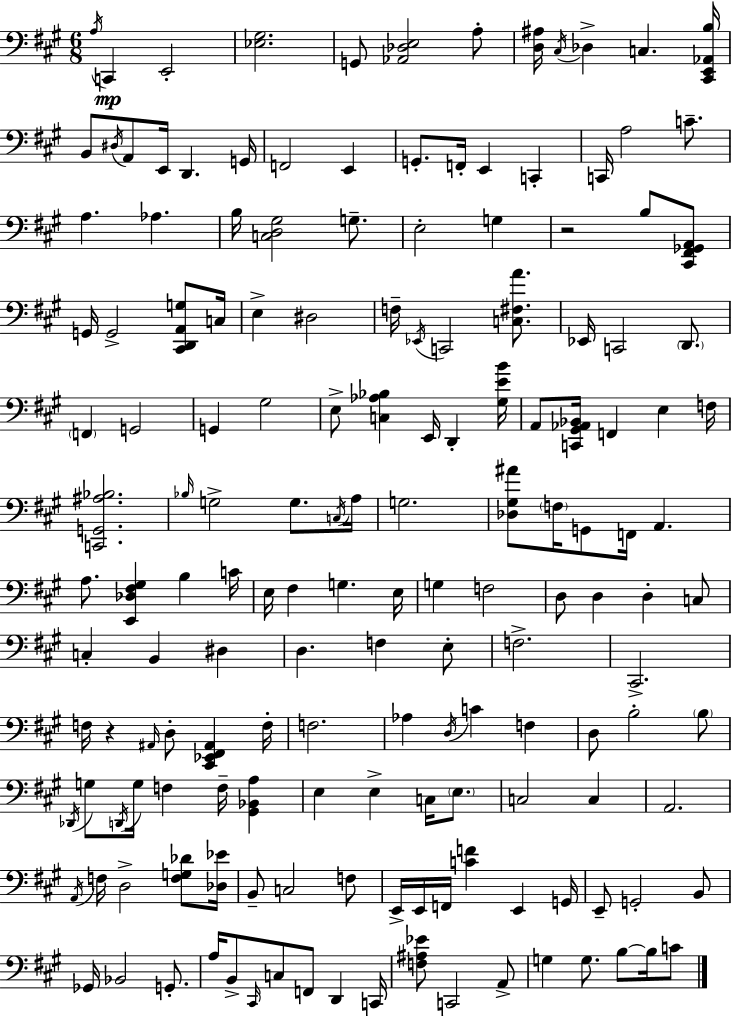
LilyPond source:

{
  \clef bass
  \numericTimeSignature
  \time 6/8
  \key a \major
  \acciaccatura { a16 }\mp c,4 e,2-. | <ees gis>2. | g,8 <aes, des e>2 a8-. | <d ais>16 \acciaccatura { cis16 } des4-> c4. <cis, e, aes, b>16 | \break b,8 \acciaccatura { dis16 } a,8 e,16 d,4. g,16 | f,2 e,4 | g,8.-. f,16-. e,4 c,4-. | c,16 a2 c'8.-- | \break a4. aes4. | b16 <c d gis>2 g8.-- | e2-. g4 | r2 b8 <cis, fis, ges, a,>8 | \break g,16 g,2-> <cis, d, a, g>8 c16 | e4-> dis2 | f16-- \acciaccatura { ees,16 } c,2 <c fis a'>8. | ees,16 c,2 \parenthesize d,8. | \break \parenthesize f,4 g,2 | g,4 gis2 | e8-> <c aes bes>4 e,16 d,4-. <gis e' b'>16 | a,8 <c, gis, aes, bes,>16 f,4 e4 f16 | \break <c, g, ais bes>2. | \grace { bes16 } g2-> g8. \acciaccatura { c16 } a16 | g2. | <des gis ais'>8 \parenthesize f16 g,8 f,16 a,4. | \break a8. <e, des fis gis>4 b4 c'16 | e16 fis4 g4. e16 | g4 f2 | d8 d4 d4-. c8 | \break c4-. b,4 dis4 | d4. f4 e8-. | f2.-> | cis,2.-> | \break f16 r4 \grace { ais,16 } d8-. <cis, ees, fis, ais,>4 f16-. | f2. | aes4 \acciaccatura { d16 } c'4 f4 | d8 b2-. \parenthesize b8 | \break \acciaccatura { des,16 } g8 \acciaccatura { d,16 } g16 f4 f16-- <gis, bes, a>4 | e4 e4-> c16 \parenthesize e8. | c2 c4 | a,2. | \break \acciaccatura { a,16 } f16 d2-> <f g des'>8 <des ees'>16 | b,8-- c2 f8 | e,16-> e,16 f,16 <c' f'>4 e,4 g,16 | e,8-- g,2-. b,8 | \break ges,16 bes,2 g,8.-. | a16 b,8-> \grace { cis,16 } c8 f,8 d,4 c,16 | <f ais ees'>8 c,2 a,8-> | g4 g8. b8~ b16 c'8 | \break \bar "|."
}